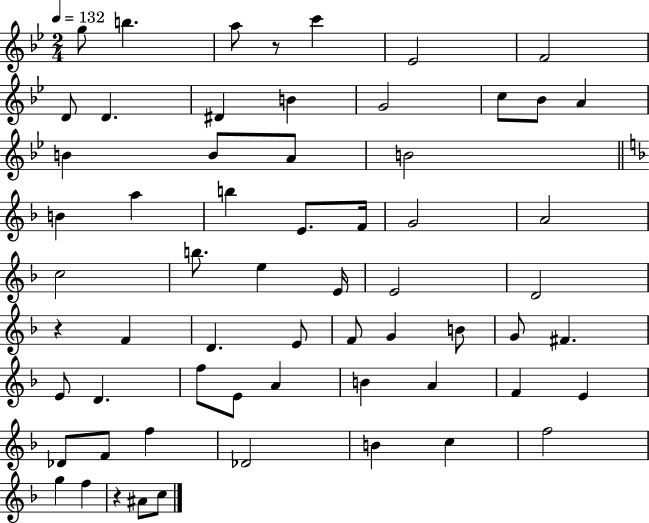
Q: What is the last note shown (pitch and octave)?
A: C5